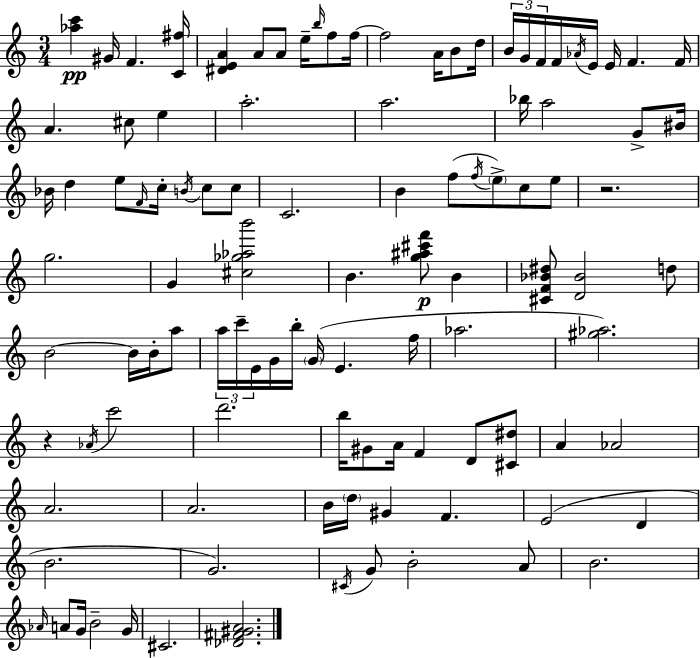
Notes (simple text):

[Ab5,C6]/q G#4/s F4/q. [C4,F#5]/s [D#4,E4,A4]/q A4/e A4/e E5/s {B5/s} F5/e F5/s F5/h A4/s B4/e D5/s 3(B4/s G4/s F4/s) F4/s {Ab4/s} E4/s E4/s F4/q. F4/s A4/q. C#5/e E5/q A5/h. A5/h. Bb5/s A5/h G4/e B#4/s Bb4/s D5/q E5/e {F4/s} C5/s {B4/s} C5/e C5/e C4/h. B4/q F5/e {F5/s} E5/e C5/e E5/e R/h. G5/h. G4/q [C#5,Gb5,Ab5,B6]/h B4/q. [G5,A#5,C#6,F6]/e B4/q [C#4,F4,Bb4,D#5]/e [D4,Bb4]/h D5/e B4/h B4/s B4/s A5/e 3(A5/s C6/s E4/s) G4/s B5/s G4/s E4/q. F5/s Ab5/h. [G#5,Ab5]/h. R/q {Ab4/s} C6/h D6/h. B5/s G#4/e A4/s F4/q D4/e [C#4,D#5]/e A4/q Ab4/h A4/h. A4/h. B4/s D5/s G#4/q F4/q. E4/h D4/q B4/h. G4/h. {C#4/s} G4/e B4/h A4/e B4/h. {Ab4/s} A4/e G4/s B4/h G4/s C#4/h. [Db4,F#4,G#4,A4]/h.